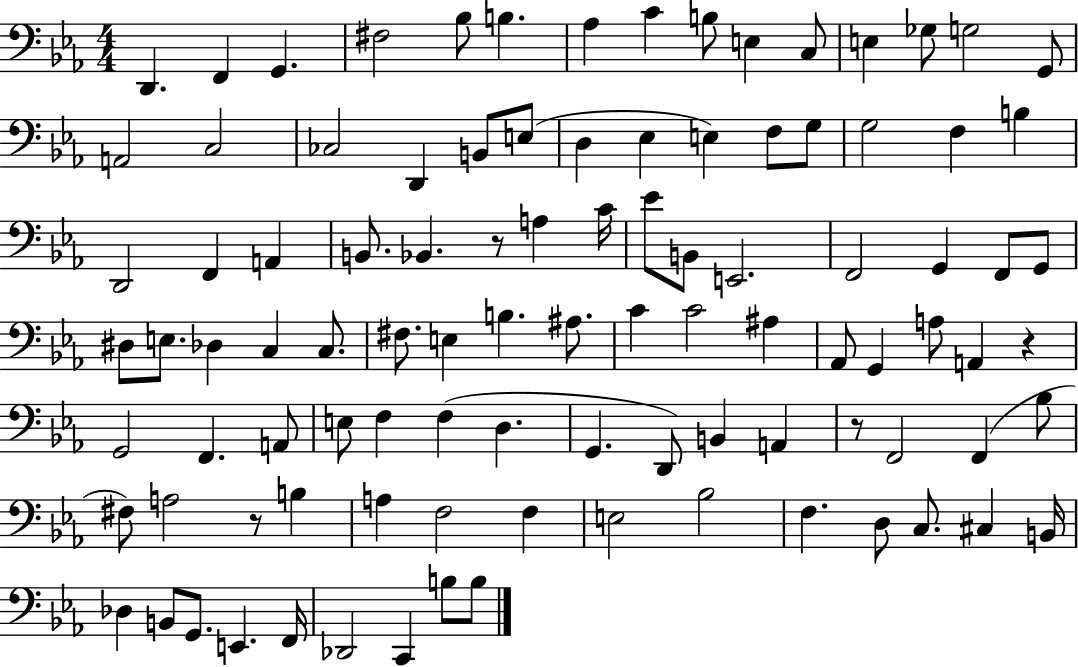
D2/q. F2/q G2/q. F#3/h Bb3/e B3/q. Ab3/q C4/q B3/e E3/q C3/e E3/q Gb3/e G3/h G2/e A2/h C3/h Cb3/h D2/q B2/e E3/e D3/q Eb3/q E3/q F3/e G3/e G3/h F3/q B3/q D2/h F2/q A2/q B2/e. Bb2/q. R/e A3/q C4/s Eb4/e B2/e E2/h. F2/h G2/q F2/e G2/e D#3/e E3/e. Db3/q C3/q C3/e. F#3/e. E3/q B3/q. A#3/e. C4/q C4/h A#3/q Ab2/e G2/q A3/e A2/q R/q G2/h F2/q. A2/e E3/e F3/q F3/q D3/q. G2/q. D2/e B2/q A2/q R/e F2/h F2/q Bb3/e F#3/e A3/h R/e B3/q A3/q F3/h F3/q E3/h Bb3/h F3/q. D3/e C3/e. C#3/q B2/s Db3/q B2/e G2/e. E2/q. F2/s Db2/h C2/q B3/e B3/e